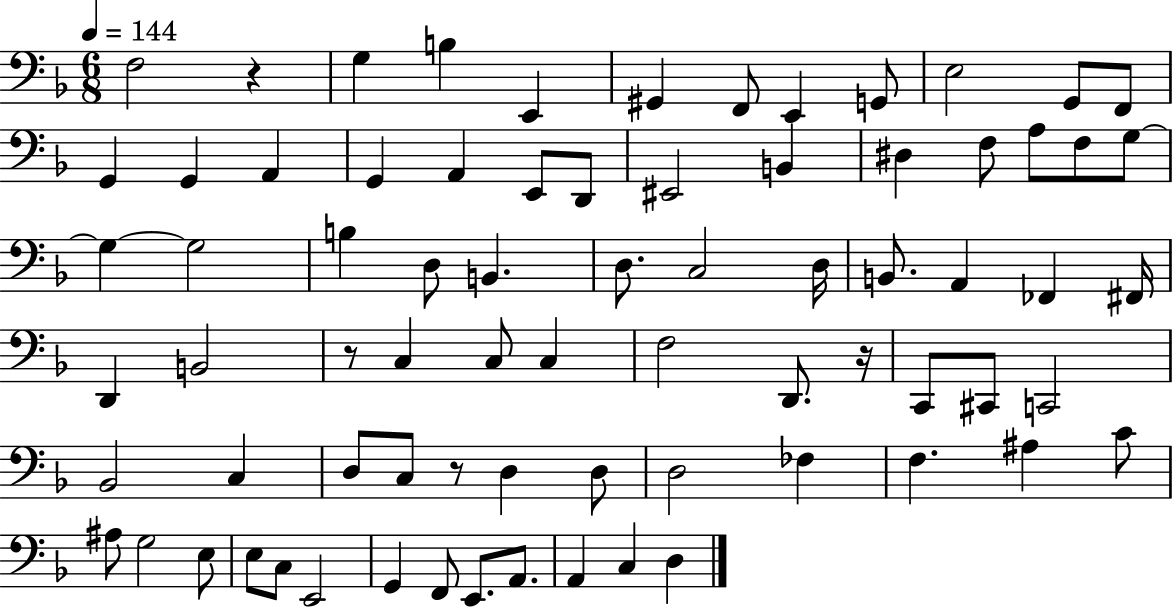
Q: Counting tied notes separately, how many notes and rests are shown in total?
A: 75